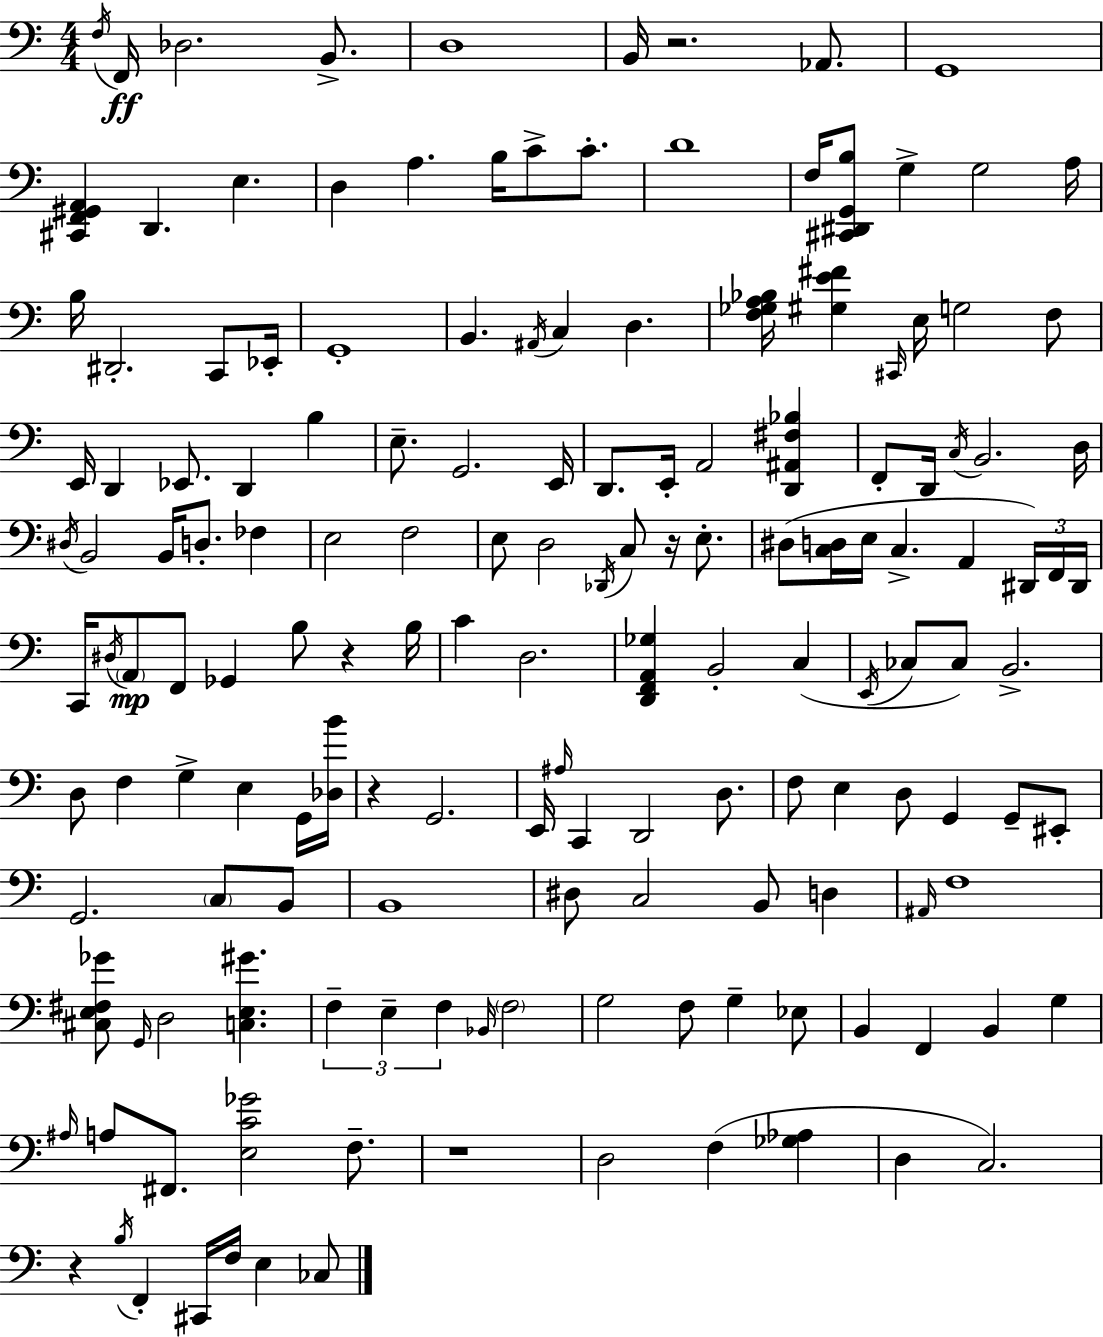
{
  \clef bass
  \numericTimeSignature
  \time 4/4
  \key c \major
  \acciaccatura { f16 }\ff f,16 des2. b,8.-> | d1 | b,16 r2. aes,8. | g,1 | \break <cis, f, gis, a,>4 d,4. e4. | d4 a4. b16 c'8-> c'8.-. | d'1 | f16 <cis, dis, g, b>8 g4-> g2 a16 | \break b16 dis,2.-. c,8 ees,16-. | g,1-. | b,4. \acciaccatura { ais,16 } c4 d4. | <f ges a bes>16 <gis e' fis'>4 \grace { cis,16 } e16 g2 f8 | \break e,16 d,4 ees,8. d,4 b4 | e8.-- g,2. e,16 | d,8. e,16-. a,2 <d, ais, fis bes>4 | f,8-. d,16 \acciaccatura { c16 } b,2. d16 | \break \acciaccatura { dis16 } b,2 b,16 d8.-. fes4 | e2 f2 | e8 d2 \acciaccatura { des,16 } c8 r16 e8.-. | dis8( <c d>16 e16 c4.-> a,4 \tuplet 3/2 { dis,16) f,16 dis,16 } | \break c,16 \acciaccatura { dis16 } \parenthesize a,8\mp f,8 ges,4 b8 r4 b16 | c'4 d2. | <d, f, a, ges>4 b,2-. c4( | \acciaccatura { e,16 } ces8 ces8) b,2.-> | \break d8 f4 g4-> e4 g,16 <des b'>16 | r4 g,2. | e,16 \grace { ais16 } c,4 d,2 d8. | f8 e4 d8 g,4 g,8-- eis,8-. | \break g,2. \parenthesize c8 b,8 | b,1 | dis8 c2 b,8 d4 | \grace { ais,16 } f1 | \break <cis e fis ges'>8 \grace { g,16 } d2 <c e gis'>4. | \tuplet 3/2 { f4-- e4-- f4 } \grace { bes,16 } \parenthesize f2 | g2 f8 g4-- ees8 | b,4 f,4 b,4 g4 | \break \grace { ais16 } a8 fis,8. <e c' ges'>2 f8.-- | r1 | d2 f4( <ges aes>4 | d4 c2.) | \break r4 \acciaccatura { b16 } f,4-. cis,16 f16 e4 ces8 | \bar "|."
}